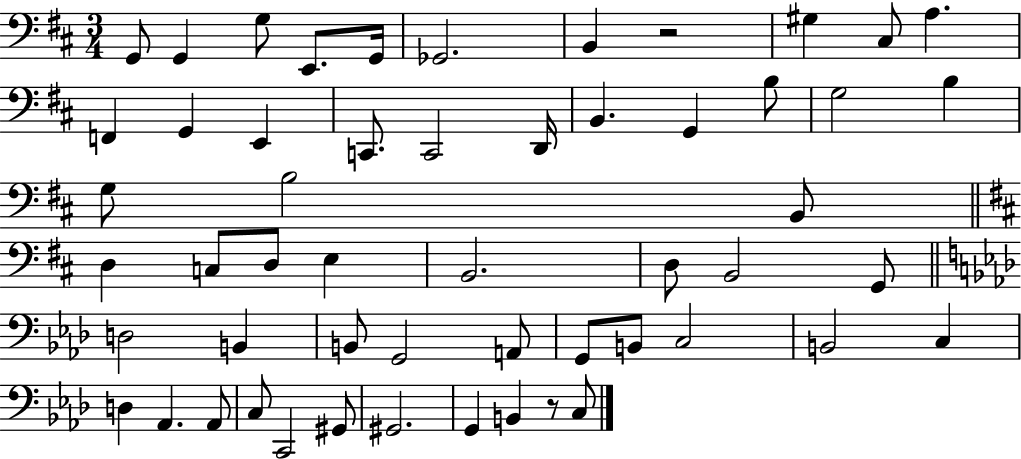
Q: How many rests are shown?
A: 2